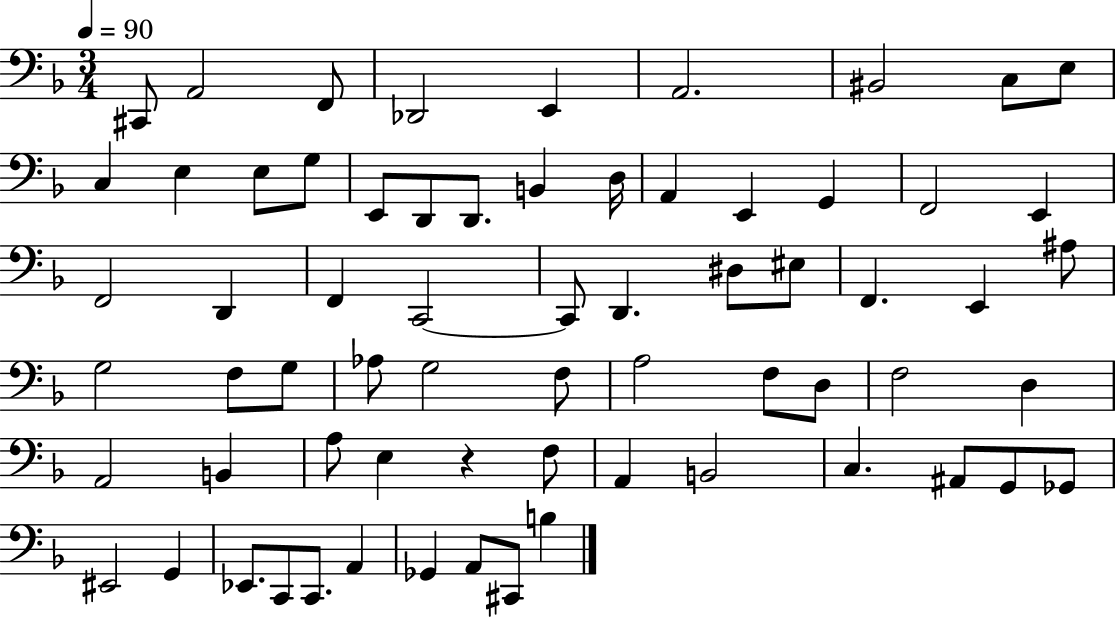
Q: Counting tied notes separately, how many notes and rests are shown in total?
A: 67